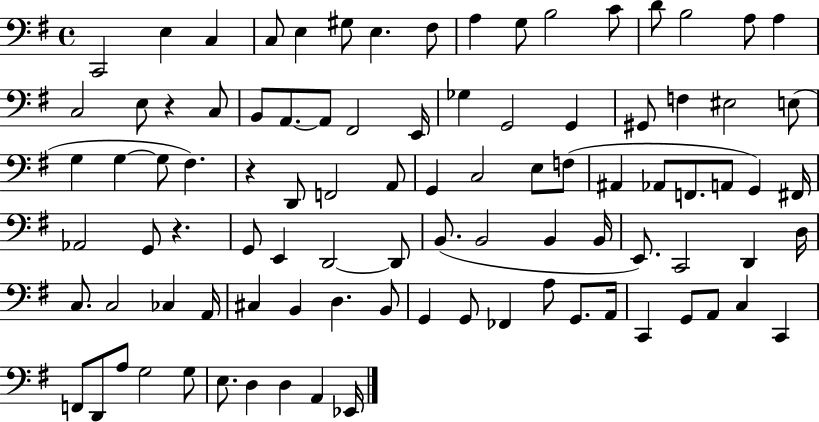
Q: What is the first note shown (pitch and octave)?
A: C2